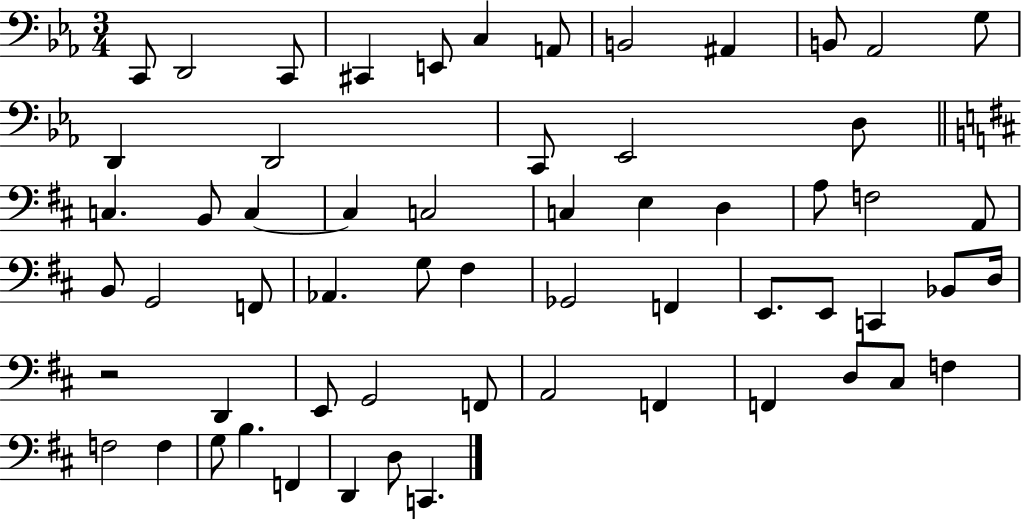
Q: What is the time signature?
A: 3/4